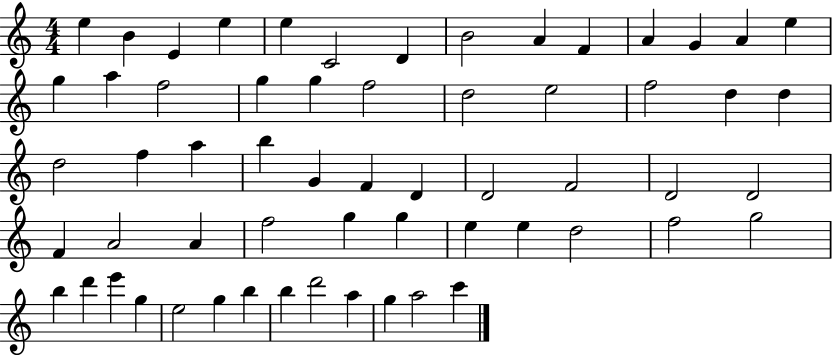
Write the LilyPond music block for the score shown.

{
  \clef treble
  \numericTimeSignature
  \time 4/4
  \key c \major
  e''4 b'4 e'4 e''4 | e''4 c'2 d'4 | b'2 a'4 f'4 | a'4 g'4 a'4 e''4 | \break g''4 a''4 f''2 | g''4 g''4 f''2 | d''2 e''2 | f''2 d''4 d''4 | \break d''2 f''4 a''4 | b''4 g'4 f'4 d'4 | d'2 f'2 | d'2 d'2 | \break f'4 a'2 a'4 | f''2 g''4 g''4 | e''4 e''4 d''2 | f''2 g''2 | \break b''4 d'''4 e'''4 g''4 | e''2 g''4 b''4 | b''4 d'''2 a''4 | g''4 a''2 c'''4 | \break \bar "|."
}